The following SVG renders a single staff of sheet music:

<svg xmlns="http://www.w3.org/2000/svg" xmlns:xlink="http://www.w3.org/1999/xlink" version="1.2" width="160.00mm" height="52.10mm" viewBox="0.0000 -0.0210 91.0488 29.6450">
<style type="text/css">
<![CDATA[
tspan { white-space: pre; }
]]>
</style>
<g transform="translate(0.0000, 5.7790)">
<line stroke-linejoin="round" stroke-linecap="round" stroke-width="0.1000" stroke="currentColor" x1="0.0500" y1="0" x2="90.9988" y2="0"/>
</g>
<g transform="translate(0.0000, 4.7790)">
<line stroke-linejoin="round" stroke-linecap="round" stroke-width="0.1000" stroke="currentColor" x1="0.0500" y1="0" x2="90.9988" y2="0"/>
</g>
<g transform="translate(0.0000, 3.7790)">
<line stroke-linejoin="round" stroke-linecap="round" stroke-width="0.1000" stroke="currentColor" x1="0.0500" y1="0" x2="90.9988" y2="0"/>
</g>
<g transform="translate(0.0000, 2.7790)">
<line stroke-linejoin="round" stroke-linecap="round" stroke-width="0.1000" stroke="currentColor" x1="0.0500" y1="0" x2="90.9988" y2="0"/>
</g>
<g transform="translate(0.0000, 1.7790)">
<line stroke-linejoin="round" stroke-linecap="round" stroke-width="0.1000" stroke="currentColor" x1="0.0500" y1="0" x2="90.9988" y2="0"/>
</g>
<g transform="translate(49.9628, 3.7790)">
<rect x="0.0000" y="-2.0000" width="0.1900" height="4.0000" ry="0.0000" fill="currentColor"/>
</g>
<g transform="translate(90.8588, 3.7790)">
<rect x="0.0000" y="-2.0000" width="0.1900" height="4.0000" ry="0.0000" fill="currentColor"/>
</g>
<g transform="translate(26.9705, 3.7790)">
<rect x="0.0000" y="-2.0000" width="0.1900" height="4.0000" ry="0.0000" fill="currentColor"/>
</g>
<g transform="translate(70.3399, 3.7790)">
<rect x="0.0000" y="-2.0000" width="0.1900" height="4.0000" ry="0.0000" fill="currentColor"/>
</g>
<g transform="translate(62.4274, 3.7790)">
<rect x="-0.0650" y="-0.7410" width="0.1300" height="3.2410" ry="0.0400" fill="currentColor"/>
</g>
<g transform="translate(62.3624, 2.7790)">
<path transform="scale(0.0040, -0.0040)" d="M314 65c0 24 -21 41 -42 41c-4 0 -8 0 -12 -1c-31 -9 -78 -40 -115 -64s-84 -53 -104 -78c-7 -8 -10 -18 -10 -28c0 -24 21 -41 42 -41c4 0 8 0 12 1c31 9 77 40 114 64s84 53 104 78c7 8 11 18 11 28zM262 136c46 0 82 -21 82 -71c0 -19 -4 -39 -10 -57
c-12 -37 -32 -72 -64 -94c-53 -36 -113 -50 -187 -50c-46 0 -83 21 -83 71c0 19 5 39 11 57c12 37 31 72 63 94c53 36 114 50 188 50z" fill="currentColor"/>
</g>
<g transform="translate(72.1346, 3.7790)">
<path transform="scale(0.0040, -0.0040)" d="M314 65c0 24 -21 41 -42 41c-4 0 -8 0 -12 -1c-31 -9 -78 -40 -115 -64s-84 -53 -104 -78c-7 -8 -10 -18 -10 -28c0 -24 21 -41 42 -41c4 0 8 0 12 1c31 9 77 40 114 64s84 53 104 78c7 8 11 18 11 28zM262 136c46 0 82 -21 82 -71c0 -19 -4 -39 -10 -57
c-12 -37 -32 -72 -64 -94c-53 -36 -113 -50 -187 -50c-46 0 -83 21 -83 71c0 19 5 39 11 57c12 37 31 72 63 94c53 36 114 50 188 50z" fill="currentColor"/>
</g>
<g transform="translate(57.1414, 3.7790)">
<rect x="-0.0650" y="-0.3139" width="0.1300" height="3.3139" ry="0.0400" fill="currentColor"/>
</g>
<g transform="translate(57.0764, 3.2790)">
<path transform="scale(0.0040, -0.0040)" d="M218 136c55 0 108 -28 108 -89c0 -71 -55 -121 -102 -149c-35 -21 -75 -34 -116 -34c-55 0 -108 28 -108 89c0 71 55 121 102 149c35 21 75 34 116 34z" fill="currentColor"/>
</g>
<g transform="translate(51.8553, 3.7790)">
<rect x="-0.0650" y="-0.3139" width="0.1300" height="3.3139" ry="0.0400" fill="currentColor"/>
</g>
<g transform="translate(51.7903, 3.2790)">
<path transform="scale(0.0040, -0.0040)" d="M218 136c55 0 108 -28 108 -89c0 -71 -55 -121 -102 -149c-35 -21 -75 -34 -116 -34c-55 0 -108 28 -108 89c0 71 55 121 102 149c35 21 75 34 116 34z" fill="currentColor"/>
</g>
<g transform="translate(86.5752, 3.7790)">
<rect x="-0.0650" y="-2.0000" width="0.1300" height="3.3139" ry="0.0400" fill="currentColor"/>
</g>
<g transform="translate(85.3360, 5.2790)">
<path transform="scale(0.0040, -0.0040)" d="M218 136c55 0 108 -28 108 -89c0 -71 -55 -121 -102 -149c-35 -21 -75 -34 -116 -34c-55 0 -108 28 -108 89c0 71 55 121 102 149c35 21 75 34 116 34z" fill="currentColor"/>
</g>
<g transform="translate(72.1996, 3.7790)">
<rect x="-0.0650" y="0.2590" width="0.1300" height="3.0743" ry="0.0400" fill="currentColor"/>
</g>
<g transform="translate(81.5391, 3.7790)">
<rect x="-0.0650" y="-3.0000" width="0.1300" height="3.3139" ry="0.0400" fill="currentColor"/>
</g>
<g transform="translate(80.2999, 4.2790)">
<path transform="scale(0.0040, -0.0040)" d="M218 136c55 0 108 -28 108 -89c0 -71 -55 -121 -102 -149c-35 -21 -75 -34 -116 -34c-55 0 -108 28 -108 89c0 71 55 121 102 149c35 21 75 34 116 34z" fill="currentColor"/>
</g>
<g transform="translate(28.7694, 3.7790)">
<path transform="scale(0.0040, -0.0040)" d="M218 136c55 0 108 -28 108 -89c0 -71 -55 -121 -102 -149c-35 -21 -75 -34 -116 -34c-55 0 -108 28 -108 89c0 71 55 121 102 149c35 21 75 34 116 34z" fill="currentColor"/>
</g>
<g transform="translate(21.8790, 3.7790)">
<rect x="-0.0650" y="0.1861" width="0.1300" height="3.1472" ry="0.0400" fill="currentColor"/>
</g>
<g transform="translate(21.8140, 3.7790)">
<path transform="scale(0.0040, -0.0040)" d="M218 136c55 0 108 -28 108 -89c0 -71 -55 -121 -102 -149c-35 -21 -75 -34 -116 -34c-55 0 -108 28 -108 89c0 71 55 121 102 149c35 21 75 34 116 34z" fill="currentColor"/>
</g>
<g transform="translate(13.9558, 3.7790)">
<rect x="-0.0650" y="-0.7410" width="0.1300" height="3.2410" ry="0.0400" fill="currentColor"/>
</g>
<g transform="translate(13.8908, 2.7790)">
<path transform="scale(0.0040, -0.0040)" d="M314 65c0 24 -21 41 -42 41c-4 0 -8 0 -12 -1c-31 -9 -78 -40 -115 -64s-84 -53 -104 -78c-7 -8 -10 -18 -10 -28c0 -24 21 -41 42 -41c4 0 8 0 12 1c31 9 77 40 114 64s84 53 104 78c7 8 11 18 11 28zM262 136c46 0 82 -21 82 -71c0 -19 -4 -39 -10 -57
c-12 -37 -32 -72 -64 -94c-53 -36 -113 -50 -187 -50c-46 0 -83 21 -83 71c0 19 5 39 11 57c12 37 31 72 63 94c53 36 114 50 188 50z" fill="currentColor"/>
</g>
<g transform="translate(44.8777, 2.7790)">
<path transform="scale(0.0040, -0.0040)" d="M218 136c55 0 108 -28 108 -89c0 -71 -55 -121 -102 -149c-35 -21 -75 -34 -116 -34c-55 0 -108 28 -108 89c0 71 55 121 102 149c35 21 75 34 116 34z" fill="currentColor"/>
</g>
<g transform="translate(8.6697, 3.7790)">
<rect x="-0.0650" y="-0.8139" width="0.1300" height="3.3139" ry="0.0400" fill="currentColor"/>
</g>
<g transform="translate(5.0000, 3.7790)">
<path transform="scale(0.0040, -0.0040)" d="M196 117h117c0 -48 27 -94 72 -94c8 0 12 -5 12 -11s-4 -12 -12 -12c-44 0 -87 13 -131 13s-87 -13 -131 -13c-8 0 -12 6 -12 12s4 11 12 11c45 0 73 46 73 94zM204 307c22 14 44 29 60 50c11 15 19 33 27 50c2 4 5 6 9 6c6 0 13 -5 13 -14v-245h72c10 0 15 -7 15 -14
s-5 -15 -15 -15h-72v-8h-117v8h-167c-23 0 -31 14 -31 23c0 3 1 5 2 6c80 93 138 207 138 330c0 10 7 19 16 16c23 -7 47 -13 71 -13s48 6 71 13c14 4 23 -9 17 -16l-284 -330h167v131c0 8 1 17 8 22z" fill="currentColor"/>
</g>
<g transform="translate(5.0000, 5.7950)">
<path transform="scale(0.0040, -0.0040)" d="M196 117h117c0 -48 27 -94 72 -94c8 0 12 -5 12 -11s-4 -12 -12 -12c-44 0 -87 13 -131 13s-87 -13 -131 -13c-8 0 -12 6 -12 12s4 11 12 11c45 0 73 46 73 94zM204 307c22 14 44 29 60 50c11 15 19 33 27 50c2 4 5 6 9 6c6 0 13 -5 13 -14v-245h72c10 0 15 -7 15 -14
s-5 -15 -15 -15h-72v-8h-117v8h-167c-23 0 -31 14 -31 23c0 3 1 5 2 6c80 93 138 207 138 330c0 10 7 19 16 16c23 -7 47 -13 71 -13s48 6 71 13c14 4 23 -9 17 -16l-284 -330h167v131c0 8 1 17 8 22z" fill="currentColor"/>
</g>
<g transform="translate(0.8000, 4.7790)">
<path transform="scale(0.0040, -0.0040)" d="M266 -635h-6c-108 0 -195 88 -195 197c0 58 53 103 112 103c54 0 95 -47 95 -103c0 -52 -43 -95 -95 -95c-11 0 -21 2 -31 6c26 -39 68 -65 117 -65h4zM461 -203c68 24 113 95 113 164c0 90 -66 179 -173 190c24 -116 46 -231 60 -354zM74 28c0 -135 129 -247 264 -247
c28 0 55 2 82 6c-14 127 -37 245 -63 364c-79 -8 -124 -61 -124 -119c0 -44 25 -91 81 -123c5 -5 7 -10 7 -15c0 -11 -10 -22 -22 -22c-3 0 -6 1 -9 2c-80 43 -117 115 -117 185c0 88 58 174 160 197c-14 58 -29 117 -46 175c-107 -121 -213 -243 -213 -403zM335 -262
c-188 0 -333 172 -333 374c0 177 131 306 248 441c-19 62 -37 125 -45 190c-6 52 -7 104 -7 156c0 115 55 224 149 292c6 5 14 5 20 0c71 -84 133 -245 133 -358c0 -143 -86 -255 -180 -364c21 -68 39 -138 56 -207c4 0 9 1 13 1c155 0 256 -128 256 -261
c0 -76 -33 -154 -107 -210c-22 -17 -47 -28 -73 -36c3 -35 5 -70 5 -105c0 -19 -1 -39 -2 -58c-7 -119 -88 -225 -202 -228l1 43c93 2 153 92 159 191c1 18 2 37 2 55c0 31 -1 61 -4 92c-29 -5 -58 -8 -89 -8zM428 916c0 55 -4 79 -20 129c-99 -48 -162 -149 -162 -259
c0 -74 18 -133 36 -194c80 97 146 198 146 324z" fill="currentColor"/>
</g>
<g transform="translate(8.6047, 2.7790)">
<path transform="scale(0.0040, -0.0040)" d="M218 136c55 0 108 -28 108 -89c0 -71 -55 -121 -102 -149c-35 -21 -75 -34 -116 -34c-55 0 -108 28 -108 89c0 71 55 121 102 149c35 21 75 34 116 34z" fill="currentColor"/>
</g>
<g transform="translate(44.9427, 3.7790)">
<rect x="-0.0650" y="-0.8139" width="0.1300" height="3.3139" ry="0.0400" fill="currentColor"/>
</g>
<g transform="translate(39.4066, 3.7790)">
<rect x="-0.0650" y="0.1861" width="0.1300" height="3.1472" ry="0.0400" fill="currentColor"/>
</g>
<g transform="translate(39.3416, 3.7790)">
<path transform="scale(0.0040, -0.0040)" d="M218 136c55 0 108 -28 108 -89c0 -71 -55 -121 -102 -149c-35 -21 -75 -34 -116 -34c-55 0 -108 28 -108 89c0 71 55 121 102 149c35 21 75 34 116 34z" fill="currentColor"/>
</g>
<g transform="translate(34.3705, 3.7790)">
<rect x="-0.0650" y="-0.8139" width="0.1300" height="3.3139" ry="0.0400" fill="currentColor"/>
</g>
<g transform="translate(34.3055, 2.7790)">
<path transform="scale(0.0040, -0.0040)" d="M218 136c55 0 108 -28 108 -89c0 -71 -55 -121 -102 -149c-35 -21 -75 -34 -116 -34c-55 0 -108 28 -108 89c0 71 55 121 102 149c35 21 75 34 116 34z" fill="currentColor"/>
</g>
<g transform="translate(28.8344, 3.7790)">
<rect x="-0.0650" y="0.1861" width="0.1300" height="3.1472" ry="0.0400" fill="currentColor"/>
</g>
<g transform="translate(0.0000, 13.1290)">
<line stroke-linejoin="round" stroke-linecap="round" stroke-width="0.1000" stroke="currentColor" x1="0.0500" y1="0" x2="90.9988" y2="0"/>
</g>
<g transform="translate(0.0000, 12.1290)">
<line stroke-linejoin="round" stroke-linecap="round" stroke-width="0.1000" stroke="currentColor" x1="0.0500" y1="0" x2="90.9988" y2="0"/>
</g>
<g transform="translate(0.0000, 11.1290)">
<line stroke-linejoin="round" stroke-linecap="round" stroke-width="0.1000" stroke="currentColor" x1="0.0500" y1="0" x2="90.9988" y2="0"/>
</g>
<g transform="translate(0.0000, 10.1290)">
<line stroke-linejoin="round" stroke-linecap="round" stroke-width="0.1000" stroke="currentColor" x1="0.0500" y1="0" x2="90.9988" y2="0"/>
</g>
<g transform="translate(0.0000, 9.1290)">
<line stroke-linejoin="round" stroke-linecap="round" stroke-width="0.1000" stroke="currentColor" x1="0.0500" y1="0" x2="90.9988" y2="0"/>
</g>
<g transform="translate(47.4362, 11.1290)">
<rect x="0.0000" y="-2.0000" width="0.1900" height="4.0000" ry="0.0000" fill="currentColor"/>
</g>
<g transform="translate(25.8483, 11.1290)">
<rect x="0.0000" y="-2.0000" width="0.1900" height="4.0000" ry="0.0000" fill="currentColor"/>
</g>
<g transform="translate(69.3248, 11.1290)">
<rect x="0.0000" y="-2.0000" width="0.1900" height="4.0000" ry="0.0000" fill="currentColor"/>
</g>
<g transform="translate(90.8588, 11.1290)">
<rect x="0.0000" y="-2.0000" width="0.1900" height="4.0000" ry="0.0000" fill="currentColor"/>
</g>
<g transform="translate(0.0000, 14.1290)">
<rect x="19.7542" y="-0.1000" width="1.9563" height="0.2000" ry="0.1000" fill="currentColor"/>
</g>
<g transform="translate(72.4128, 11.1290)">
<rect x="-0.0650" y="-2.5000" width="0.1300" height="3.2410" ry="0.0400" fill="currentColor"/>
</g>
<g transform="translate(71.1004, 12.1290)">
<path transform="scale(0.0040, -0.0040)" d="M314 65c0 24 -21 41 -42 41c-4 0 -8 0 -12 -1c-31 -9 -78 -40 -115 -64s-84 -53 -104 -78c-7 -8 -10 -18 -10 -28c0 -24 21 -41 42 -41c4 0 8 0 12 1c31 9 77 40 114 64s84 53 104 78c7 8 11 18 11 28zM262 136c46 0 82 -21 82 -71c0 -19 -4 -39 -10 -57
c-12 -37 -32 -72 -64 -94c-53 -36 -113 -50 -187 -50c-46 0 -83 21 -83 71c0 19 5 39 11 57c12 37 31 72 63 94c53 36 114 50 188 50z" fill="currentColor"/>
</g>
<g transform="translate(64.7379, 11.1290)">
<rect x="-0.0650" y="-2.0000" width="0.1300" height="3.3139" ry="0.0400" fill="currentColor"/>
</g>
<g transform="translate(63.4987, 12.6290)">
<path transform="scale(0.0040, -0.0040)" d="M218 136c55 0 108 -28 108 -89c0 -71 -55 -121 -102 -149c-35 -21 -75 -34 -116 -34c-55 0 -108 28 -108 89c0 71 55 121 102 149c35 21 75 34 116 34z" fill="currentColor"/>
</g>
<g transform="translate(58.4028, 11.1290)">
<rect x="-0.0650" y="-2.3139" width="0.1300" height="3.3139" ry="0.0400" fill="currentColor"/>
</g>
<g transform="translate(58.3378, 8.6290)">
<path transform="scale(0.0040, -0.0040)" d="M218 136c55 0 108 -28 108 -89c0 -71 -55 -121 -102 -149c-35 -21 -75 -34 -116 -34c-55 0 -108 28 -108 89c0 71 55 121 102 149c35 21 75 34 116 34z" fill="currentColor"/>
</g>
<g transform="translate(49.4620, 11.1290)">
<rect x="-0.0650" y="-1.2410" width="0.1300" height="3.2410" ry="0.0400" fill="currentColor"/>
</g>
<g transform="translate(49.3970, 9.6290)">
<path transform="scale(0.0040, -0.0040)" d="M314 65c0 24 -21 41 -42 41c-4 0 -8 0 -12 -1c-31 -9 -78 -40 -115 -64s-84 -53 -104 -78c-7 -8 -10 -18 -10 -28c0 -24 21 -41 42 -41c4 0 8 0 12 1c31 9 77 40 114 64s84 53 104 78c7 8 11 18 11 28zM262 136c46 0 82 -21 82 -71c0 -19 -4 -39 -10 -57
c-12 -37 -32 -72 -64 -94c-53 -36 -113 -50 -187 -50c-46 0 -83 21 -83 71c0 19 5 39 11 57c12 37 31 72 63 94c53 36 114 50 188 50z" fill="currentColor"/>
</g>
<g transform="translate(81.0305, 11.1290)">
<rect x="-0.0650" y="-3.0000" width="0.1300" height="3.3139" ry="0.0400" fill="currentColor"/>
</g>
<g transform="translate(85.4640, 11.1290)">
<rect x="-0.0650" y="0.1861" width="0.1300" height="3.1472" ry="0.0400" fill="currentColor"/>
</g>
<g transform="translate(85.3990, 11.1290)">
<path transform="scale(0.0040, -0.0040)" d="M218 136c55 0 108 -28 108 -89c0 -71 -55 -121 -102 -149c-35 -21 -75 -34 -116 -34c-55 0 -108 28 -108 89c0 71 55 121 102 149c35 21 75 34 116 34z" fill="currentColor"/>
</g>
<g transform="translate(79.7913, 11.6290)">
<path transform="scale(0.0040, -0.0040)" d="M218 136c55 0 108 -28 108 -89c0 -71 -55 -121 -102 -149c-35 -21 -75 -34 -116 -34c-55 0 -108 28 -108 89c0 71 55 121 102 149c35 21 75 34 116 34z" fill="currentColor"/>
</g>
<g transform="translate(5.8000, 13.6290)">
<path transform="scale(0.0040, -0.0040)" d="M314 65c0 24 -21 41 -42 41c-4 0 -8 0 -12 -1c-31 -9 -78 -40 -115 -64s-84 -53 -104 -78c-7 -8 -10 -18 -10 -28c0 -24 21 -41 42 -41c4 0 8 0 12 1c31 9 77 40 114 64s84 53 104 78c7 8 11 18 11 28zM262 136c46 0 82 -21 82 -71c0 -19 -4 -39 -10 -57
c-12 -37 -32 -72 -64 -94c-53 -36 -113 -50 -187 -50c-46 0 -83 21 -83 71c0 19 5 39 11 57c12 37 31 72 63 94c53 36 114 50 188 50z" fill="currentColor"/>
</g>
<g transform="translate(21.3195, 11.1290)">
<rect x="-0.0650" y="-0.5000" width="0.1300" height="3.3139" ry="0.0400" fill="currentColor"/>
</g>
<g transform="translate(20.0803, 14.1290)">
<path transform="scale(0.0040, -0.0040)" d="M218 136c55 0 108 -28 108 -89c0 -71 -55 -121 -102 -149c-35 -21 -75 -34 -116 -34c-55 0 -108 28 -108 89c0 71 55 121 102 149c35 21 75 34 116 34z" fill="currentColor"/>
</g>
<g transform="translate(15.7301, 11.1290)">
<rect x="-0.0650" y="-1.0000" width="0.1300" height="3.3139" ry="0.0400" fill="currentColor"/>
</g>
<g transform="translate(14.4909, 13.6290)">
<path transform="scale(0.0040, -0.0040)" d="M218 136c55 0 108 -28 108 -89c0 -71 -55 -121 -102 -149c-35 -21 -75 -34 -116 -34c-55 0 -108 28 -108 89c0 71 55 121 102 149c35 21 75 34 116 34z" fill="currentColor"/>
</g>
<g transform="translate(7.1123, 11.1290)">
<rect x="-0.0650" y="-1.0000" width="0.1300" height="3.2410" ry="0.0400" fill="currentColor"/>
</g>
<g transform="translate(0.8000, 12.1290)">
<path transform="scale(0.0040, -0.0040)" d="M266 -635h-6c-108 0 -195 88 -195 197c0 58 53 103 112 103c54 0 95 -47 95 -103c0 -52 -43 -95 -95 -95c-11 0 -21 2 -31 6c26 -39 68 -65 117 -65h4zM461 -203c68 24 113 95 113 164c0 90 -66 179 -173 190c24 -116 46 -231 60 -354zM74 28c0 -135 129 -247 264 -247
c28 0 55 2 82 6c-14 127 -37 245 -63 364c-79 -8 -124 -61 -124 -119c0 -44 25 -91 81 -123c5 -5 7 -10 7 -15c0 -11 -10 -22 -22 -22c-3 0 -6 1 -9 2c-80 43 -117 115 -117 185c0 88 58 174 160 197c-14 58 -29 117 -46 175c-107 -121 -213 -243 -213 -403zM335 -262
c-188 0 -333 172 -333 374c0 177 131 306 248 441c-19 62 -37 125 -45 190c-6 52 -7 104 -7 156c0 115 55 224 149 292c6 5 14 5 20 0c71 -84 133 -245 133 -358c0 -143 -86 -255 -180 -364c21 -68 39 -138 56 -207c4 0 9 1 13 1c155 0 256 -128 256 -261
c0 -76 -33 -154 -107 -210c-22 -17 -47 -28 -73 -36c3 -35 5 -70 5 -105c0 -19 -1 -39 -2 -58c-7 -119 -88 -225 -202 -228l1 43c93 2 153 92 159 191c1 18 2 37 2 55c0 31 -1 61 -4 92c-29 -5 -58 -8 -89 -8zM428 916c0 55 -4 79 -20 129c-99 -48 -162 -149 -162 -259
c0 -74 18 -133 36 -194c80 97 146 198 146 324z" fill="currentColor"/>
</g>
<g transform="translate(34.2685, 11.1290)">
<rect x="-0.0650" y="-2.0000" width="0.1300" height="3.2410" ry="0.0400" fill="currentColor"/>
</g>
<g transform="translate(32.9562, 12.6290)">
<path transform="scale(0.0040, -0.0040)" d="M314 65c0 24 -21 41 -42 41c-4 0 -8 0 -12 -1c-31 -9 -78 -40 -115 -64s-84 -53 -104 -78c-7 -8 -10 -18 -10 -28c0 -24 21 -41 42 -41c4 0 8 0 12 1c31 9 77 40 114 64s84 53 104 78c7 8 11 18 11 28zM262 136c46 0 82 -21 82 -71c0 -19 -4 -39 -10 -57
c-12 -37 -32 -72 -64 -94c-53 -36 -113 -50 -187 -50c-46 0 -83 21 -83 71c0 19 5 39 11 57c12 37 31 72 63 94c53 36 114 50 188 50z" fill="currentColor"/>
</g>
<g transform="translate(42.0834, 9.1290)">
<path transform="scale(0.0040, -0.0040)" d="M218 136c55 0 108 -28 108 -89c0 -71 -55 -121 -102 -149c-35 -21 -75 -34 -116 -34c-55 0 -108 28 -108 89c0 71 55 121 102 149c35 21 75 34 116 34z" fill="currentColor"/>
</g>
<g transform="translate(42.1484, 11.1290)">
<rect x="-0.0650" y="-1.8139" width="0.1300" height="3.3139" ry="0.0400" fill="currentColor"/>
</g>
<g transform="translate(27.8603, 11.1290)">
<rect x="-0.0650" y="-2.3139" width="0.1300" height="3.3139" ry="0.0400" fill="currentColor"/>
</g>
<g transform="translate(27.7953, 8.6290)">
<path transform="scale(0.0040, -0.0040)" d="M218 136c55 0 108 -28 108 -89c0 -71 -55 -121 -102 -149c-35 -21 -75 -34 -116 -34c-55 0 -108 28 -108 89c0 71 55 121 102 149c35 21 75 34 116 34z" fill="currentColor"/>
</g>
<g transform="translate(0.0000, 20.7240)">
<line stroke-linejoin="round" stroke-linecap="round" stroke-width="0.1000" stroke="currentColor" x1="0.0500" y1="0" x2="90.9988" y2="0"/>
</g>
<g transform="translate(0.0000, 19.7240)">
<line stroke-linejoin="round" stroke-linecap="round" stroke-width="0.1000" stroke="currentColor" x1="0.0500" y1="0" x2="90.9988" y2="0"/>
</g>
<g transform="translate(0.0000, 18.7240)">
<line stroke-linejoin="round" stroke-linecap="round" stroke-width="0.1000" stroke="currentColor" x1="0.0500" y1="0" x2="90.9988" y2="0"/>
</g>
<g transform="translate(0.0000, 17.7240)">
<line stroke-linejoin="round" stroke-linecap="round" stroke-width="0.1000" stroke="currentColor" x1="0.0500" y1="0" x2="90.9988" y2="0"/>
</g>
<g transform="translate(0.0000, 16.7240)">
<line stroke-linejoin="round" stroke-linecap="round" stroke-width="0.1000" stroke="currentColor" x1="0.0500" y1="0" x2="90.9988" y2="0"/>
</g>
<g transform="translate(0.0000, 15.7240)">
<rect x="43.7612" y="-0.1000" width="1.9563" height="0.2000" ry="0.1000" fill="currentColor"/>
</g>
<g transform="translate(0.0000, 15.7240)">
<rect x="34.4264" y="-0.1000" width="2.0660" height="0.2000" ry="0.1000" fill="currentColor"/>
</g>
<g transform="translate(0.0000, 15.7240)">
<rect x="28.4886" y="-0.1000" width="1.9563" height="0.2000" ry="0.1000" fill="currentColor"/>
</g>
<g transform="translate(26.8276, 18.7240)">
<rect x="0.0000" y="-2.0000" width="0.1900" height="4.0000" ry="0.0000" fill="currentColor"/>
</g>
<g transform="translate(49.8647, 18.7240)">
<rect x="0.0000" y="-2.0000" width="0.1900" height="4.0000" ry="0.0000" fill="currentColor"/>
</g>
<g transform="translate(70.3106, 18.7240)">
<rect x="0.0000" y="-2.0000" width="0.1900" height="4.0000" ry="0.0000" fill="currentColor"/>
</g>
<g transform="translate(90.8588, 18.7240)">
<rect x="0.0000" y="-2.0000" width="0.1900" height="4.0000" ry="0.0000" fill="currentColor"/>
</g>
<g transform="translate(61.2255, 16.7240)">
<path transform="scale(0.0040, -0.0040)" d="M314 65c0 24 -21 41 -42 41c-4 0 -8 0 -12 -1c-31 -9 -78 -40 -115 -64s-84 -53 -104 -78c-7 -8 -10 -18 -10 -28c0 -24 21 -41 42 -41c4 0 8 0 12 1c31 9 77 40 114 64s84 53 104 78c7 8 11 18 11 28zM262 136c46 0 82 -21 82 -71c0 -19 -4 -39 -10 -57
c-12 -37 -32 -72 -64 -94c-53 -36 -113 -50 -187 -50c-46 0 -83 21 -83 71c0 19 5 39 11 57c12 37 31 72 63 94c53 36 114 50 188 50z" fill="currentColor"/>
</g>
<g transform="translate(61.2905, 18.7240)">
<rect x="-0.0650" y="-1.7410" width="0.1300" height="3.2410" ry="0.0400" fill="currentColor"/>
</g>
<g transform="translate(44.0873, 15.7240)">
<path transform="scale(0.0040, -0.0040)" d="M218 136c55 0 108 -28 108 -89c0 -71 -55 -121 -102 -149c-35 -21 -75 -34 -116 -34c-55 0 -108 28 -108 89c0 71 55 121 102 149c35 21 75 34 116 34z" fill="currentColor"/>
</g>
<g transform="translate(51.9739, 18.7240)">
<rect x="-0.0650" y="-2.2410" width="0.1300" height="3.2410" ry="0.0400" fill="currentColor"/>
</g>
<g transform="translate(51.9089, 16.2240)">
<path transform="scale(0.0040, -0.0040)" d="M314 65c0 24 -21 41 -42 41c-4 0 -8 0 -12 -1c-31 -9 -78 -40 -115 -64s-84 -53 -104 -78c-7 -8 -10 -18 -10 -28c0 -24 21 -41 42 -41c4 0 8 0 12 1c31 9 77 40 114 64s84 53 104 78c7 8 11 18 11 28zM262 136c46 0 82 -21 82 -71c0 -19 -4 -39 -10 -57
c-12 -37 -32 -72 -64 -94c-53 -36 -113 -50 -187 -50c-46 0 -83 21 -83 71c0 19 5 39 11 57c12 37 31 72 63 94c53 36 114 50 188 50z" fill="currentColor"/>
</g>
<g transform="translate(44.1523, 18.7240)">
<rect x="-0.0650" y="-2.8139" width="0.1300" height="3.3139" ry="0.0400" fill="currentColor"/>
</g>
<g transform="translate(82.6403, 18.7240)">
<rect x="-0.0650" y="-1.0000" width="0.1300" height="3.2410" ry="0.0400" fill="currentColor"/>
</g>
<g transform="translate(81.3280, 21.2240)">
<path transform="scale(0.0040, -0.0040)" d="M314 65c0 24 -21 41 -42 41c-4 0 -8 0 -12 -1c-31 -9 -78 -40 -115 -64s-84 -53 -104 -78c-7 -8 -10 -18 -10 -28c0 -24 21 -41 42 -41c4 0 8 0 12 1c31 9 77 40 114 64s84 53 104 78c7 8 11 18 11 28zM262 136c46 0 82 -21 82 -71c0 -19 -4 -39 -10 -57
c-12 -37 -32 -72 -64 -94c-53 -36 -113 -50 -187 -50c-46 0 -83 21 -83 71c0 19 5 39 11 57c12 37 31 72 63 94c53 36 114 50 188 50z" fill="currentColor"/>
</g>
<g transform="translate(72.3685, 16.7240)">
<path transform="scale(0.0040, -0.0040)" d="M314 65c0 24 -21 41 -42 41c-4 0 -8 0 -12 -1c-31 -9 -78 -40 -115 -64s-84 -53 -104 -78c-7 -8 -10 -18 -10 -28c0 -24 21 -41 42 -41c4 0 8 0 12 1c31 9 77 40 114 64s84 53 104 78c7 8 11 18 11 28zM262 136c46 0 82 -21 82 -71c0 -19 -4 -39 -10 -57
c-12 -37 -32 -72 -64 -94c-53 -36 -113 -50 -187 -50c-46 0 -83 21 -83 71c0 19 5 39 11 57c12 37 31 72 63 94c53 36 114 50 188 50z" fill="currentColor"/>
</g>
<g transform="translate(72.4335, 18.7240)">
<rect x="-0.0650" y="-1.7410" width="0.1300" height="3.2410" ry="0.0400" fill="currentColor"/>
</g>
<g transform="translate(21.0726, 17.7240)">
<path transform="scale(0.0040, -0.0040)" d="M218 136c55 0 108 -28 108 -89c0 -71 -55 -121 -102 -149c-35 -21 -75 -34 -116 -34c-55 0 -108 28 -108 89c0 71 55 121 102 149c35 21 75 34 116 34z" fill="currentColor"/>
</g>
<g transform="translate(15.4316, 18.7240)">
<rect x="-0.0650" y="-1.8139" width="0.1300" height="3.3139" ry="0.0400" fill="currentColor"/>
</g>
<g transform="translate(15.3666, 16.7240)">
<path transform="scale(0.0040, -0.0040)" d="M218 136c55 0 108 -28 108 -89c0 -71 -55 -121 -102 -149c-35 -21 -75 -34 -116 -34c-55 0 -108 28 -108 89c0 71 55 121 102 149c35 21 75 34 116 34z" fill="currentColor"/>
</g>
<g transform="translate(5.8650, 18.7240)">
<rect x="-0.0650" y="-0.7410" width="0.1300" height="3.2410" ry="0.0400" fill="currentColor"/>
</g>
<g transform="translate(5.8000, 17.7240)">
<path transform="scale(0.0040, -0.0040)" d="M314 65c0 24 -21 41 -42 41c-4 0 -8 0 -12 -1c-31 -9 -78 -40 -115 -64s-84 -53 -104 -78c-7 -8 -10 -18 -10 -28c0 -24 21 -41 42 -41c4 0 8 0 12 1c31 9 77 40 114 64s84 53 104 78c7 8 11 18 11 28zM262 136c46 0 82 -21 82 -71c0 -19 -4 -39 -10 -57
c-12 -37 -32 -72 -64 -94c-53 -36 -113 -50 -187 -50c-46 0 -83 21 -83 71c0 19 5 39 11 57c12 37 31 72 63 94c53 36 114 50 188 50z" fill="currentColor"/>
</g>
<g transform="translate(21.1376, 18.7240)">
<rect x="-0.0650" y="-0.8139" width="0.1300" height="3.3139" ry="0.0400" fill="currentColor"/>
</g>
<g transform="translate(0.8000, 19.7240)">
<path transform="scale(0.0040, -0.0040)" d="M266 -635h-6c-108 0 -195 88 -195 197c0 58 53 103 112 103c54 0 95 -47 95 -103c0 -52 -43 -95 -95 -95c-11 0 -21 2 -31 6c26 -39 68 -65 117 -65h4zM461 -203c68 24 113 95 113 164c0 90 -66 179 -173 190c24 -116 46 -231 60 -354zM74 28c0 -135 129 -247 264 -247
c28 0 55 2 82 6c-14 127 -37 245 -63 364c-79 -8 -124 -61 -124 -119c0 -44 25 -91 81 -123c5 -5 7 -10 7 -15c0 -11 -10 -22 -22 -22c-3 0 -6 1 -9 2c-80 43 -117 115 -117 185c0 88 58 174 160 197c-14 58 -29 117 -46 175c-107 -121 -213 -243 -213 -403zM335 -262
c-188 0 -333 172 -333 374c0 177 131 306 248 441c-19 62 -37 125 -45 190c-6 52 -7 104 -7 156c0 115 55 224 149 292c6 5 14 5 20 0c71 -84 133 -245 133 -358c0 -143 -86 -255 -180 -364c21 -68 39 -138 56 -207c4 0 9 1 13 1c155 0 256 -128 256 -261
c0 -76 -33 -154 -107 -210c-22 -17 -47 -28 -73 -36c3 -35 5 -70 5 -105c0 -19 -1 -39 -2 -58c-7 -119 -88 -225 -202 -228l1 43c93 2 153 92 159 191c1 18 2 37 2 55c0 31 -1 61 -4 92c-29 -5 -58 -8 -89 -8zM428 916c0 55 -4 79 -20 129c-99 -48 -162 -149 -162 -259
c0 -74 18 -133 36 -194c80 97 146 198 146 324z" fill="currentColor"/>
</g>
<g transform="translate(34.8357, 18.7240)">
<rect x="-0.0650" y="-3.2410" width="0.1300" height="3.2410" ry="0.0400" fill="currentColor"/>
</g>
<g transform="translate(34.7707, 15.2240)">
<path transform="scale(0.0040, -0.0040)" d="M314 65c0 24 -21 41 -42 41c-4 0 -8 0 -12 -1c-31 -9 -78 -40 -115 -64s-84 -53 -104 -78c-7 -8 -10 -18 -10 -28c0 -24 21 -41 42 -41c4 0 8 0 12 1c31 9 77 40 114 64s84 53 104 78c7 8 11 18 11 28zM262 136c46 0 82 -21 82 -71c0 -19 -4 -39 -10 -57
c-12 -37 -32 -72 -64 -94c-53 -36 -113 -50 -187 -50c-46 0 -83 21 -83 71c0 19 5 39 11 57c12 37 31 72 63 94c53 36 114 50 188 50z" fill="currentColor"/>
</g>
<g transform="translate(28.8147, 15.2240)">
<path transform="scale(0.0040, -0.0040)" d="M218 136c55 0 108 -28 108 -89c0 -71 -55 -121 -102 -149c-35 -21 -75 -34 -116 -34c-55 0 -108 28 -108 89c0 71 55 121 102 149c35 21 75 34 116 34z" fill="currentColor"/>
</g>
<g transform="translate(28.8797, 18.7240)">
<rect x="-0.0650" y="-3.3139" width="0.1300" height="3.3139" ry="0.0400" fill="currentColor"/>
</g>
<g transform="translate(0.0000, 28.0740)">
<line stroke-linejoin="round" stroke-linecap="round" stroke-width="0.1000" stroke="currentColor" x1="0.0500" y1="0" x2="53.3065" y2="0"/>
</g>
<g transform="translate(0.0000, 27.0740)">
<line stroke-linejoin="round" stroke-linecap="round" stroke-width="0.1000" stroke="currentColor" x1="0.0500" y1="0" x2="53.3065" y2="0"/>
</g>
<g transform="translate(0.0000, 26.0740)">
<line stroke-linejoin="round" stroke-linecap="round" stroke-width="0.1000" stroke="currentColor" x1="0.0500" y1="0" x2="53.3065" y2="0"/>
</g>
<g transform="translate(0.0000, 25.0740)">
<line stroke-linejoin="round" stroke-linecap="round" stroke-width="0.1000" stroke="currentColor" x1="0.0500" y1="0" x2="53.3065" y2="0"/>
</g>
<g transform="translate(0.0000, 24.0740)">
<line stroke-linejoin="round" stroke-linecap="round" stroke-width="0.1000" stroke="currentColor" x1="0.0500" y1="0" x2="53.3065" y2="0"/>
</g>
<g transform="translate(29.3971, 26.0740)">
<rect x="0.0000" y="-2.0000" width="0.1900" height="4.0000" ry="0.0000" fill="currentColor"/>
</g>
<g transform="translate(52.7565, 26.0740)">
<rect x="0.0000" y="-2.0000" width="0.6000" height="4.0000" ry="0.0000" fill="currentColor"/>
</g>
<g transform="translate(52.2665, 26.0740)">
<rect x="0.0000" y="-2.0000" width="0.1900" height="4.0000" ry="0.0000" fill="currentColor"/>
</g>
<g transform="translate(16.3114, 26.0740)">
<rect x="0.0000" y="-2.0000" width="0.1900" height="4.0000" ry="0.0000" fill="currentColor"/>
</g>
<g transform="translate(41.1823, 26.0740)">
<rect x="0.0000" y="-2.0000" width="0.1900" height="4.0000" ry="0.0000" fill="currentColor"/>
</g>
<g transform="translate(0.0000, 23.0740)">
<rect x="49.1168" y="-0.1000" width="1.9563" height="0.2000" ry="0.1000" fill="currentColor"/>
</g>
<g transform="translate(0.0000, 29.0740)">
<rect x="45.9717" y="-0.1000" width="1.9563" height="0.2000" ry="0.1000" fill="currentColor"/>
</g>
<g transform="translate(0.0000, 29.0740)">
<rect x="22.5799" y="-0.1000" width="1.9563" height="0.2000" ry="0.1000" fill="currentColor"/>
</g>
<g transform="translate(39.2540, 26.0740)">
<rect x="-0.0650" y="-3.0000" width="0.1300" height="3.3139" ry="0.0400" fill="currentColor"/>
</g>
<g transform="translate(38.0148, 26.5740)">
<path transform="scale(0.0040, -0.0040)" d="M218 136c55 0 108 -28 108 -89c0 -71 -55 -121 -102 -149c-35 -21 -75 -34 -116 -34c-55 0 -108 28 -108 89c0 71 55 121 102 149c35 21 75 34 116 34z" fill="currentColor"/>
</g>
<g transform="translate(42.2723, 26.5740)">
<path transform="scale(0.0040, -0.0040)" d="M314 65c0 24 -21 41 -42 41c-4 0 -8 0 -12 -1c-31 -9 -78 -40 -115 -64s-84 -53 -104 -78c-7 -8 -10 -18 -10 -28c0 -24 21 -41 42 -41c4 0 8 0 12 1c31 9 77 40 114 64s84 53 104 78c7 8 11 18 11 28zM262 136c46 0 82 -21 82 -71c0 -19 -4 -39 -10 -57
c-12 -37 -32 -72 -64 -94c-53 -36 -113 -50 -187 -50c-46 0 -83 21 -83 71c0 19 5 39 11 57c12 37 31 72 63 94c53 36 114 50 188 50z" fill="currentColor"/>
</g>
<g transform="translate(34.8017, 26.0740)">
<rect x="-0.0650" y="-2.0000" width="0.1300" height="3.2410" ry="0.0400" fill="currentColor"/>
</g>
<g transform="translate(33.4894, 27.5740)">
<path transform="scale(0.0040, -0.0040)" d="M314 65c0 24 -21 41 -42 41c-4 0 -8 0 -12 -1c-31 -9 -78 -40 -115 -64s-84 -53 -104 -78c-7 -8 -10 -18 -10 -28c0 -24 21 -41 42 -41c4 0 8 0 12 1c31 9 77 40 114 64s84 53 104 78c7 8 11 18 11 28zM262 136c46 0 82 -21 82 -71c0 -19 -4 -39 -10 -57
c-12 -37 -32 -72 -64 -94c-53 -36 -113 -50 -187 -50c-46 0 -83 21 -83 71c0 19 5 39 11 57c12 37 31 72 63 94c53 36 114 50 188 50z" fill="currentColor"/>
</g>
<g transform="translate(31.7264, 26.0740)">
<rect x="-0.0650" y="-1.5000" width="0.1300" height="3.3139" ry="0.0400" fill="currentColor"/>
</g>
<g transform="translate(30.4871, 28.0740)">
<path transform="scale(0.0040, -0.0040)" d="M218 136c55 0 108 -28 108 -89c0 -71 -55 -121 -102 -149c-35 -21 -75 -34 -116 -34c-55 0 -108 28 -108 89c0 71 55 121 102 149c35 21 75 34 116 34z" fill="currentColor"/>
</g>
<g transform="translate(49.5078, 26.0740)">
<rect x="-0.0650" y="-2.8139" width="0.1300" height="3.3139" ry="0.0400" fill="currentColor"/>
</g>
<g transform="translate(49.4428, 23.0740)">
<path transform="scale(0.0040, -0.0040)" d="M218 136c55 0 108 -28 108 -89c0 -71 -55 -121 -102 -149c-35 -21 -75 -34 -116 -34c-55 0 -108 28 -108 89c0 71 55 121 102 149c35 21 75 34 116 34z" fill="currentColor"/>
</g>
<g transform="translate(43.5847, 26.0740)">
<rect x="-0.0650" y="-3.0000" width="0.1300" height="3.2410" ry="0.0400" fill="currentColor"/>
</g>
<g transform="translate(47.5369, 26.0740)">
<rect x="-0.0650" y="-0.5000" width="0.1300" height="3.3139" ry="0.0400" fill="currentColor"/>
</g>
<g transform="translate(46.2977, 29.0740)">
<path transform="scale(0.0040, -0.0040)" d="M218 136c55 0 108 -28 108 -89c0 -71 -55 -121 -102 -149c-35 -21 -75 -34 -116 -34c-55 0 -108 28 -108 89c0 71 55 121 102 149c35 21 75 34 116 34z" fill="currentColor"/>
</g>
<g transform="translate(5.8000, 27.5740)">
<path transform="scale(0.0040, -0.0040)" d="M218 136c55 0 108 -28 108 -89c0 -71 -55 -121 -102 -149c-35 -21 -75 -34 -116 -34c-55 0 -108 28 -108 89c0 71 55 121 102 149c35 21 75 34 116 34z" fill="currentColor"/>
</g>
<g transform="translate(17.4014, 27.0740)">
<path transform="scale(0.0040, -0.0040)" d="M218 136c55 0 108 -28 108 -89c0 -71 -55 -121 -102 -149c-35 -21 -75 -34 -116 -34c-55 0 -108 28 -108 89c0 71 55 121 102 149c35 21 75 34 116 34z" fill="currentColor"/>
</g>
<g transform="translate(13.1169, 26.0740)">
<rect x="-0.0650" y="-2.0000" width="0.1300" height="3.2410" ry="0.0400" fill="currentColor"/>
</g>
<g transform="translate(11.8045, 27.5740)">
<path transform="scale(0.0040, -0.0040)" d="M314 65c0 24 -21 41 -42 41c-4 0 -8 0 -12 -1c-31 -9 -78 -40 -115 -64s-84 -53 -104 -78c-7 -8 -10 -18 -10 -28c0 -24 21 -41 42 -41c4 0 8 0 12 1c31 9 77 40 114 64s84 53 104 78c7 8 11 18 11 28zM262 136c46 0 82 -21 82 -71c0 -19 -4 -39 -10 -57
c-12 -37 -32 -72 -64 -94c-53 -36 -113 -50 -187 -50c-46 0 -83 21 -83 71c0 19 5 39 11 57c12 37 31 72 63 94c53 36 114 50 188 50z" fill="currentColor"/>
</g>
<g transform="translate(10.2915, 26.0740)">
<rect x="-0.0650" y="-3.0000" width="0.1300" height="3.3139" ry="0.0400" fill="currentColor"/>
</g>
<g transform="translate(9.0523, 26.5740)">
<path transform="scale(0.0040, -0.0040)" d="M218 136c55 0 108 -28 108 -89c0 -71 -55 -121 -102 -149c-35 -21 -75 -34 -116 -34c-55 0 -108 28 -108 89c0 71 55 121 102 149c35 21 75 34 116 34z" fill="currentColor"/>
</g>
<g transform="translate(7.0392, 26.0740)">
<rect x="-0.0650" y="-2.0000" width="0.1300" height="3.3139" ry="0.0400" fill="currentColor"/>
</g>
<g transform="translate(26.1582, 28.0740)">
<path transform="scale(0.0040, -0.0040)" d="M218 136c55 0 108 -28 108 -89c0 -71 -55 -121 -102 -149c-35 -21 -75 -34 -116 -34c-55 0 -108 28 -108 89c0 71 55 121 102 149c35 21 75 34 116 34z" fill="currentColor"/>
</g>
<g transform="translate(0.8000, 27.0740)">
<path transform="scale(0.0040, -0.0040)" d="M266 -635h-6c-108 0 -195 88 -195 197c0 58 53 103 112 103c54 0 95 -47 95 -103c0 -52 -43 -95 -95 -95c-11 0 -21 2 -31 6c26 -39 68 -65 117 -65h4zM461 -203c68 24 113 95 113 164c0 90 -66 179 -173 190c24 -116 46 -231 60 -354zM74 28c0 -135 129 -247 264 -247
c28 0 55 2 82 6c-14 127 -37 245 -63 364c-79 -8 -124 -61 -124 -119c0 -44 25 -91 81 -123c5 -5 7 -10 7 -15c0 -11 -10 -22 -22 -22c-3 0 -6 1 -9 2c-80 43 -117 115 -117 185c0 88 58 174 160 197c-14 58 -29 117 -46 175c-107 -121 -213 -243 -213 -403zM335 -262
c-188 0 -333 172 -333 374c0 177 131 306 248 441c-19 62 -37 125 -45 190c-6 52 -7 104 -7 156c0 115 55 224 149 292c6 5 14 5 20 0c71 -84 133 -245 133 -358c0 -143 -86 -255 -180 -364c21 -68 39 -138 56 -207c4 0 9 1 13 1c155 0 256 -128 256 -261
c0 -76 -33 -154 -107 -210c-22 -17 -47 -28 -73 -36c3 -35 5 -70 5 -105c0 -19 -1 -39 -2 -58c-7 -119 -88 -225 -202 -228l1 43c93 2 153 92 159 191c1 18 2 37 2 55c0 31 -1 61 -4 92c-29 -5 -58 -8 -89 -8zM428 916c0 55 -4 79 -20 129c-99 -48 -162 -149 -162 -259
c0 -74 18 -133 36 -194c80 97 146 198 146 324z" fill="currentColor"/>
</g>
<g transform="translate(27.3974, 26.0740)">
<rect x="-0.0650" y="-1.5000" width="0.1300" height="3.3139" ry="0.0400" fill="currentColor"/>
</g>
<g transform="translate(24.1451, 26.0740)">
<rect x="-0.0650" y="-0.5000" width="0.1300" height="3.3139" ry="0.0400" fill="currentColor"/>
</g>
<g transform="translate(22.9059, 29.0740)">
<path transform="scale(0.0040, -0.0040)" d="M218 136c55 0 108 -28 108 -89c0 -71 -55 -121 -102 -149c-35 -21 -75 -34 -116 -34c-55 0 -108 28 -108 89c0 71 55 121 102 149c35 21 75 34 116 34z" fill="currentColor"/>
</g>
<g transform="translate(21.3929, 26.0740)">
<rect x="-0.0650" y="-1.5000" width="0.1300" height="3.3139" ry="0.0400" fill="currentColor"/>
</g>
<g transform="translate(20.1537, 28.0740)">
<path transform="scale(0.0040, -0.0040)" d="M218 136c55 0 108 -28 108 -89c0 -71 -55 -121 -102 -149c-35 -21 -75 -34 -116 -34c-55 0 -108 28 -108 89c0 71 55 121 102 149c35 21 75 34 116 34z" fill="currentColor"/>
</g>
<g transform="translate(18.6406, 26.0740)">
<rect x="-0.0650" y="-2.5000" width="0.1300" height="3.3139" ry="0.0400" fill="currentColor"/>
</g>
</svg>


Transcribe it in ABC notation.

X:1
T:
M:4/4
L:1/8
K:C
d2 d4 B2 | B2 d2 B2 d2 | c2 c2 d4 | B4 A2 F2 |
D4 D2 C2 | g2 F4 f2 | e4 g2 F2 | G4 A2 B2 |
d4 f2 d2 | b2 b4 a2 | g4 f4 | f4 D4 |
F2 A2 F4 | G2 E2 C2 E2 | E2 F4 A2 | A4 C2 a2 |]